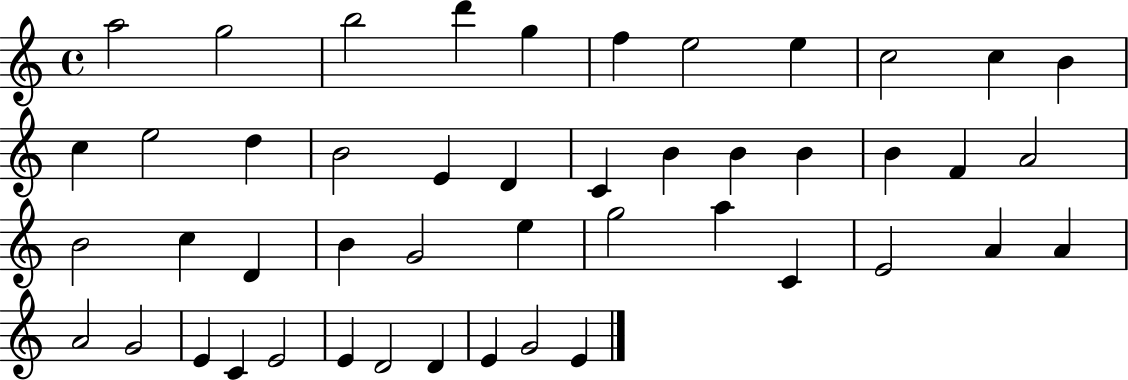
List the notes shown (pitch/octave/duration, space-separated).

A5/h G5/h B5/h D6/q G5/q F5/q E5/h E5/q C5/h C5/q B4/q C5/q E5/h D5/q B4/h E4/q D4/q C4/q B4/q B4/q B4/q B4/q F4/q A4/h B4/h C5/q D4/q B4/q G4/h E5/q G5/h A5/q C4/q E4/h A4/q A4/q A4/h G4/h E4/q C4/q E4/h E4/q D4/h D4/q E4/q G4/h E4/q